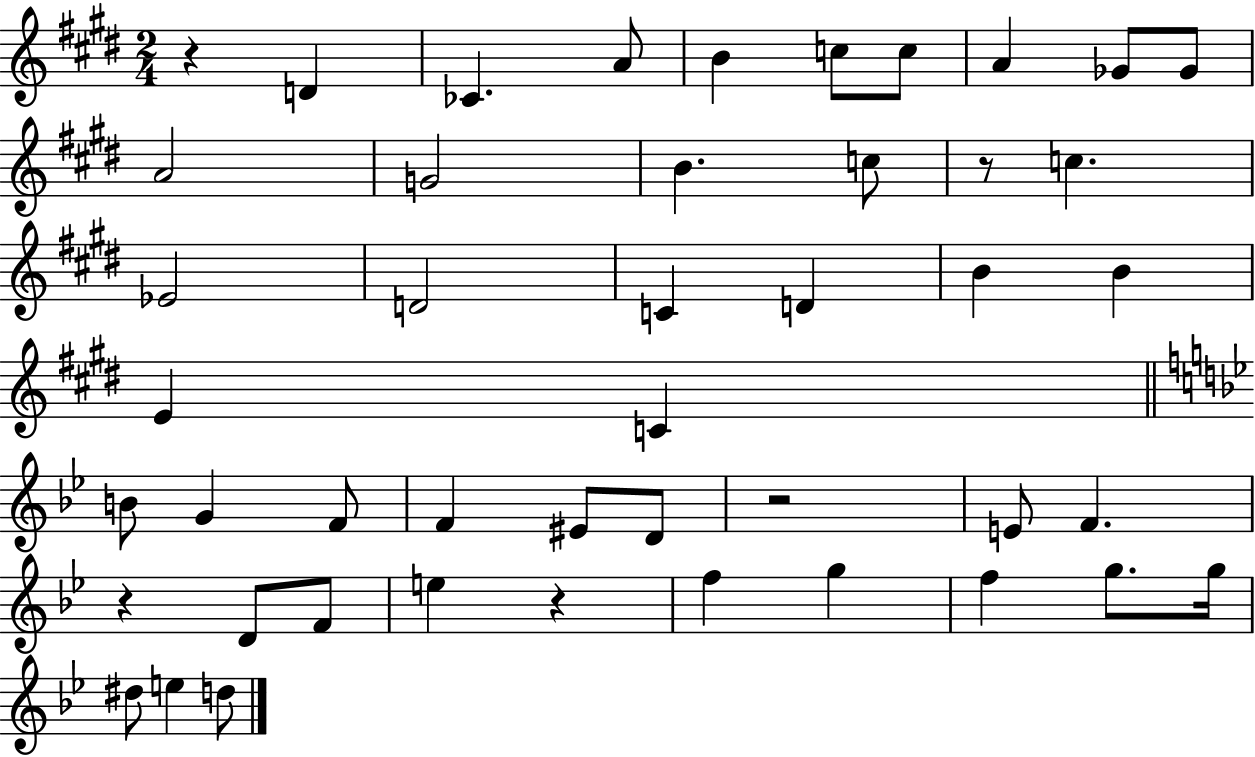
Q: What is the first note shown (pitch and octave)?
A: D4